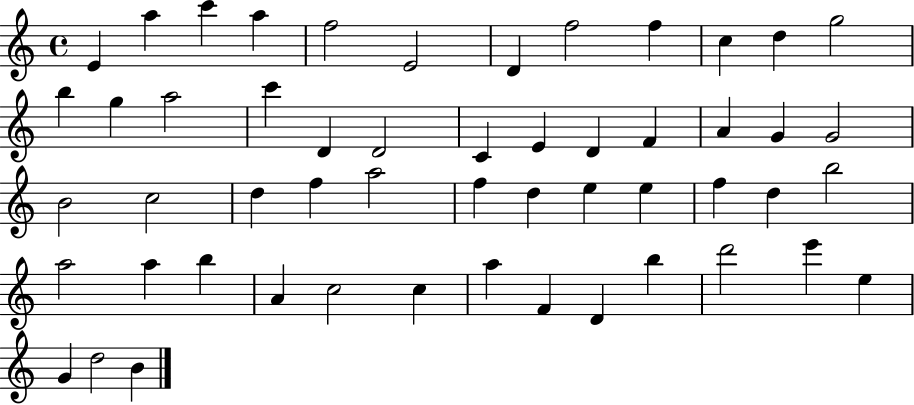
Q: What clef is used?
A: treble